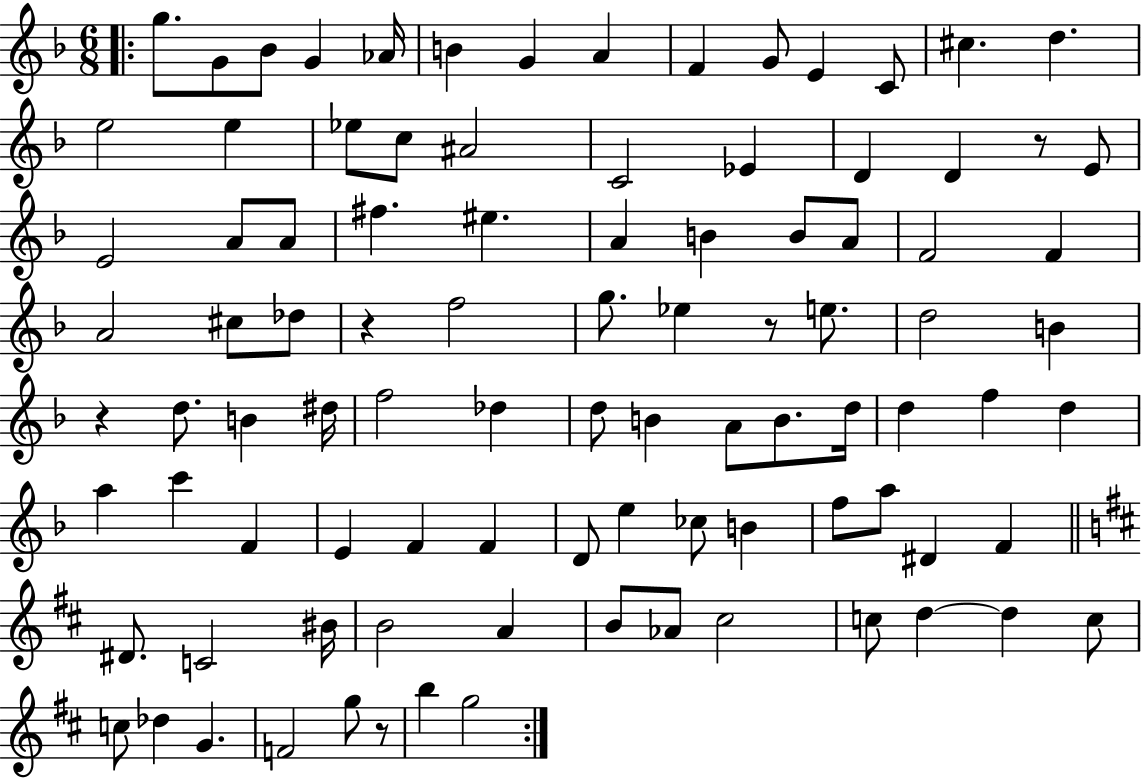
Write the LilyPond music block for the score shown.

{
  \clef treble
  \numericTimeSignature
  \time 6/8
  \key f \major
  \repeat volta 2 { \bar ".|:" g''8. g'8 bes'8 g'4 aes'16 | b'4 g'4 a'4 | f'4 g'8 e'4 c'8 | cis''4. d''4. | \break e''2 e''4 | ees''8 c''8 ais'2 | c'2 ees'4 | d'4 d'4 r8 e'8 | \break e'2 a'8 a'8 | fis''4. eis''4. | a'4 b'4 b'8 a'8 | f'2 f'4 | \break a'2 cis''8 des''8 | r4 f''2 | g''8. ees''4 r8 e''8. | d''2 b'4 | \break r4 d''8. b'4 dis''16 | f''2 des''4 | d''8 b'4 a'8 b'8. d''16 | d''4 f''4 d''4 | \break a''4 c'''4 f'4 | e'4 f'4 f'4 | d'8 e''4 ces''8 b'4 | f''8 a''8 dis'4 f'4 | \break \bar "||" \break \key d \major dis'8. c'2 bis'16 | b'2 a'4 | b'8 aes'8 cis''2 | c''8 d''4~ d''4 c''8 | \break c''8 des''4 g'4. | f'2 g''8 r8 | b''4 g''2 | }
}